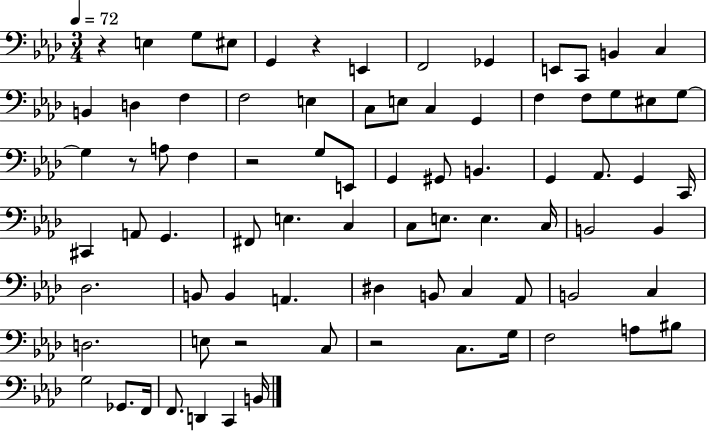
R/q E3/q G3/e E#3/e G2/q R/q E2/q F2/h Gb2/q E2/e C2/e B2/q C3/q B2/q D3/q F3/q F3/h E3/q C3/e E3/e C3/q G2/q F3/q F3/e G3/e E#3/e G3/e G3/q R/e A3/e F3/q R/h G3/e E2/e G2/q G#2/e B2/q. G2/q Ab2/e. G2/q C2/s C#2/q A2/e G2/q. F#2/e E3/q. C3/q C3/e E3/e. E3/q. C3/s B2/h B2/q Db3/h. B2/e B2/q A2/q. D#3/q B2/e C3/q Ab2/e B2/h C3/q D3/h. E3/e R/h C3/e R/h C3/e. G3/s F3/h A3/e B#3/e G3/h Gb2/e. F2/s F2/e. D2/q C2/q B2/s